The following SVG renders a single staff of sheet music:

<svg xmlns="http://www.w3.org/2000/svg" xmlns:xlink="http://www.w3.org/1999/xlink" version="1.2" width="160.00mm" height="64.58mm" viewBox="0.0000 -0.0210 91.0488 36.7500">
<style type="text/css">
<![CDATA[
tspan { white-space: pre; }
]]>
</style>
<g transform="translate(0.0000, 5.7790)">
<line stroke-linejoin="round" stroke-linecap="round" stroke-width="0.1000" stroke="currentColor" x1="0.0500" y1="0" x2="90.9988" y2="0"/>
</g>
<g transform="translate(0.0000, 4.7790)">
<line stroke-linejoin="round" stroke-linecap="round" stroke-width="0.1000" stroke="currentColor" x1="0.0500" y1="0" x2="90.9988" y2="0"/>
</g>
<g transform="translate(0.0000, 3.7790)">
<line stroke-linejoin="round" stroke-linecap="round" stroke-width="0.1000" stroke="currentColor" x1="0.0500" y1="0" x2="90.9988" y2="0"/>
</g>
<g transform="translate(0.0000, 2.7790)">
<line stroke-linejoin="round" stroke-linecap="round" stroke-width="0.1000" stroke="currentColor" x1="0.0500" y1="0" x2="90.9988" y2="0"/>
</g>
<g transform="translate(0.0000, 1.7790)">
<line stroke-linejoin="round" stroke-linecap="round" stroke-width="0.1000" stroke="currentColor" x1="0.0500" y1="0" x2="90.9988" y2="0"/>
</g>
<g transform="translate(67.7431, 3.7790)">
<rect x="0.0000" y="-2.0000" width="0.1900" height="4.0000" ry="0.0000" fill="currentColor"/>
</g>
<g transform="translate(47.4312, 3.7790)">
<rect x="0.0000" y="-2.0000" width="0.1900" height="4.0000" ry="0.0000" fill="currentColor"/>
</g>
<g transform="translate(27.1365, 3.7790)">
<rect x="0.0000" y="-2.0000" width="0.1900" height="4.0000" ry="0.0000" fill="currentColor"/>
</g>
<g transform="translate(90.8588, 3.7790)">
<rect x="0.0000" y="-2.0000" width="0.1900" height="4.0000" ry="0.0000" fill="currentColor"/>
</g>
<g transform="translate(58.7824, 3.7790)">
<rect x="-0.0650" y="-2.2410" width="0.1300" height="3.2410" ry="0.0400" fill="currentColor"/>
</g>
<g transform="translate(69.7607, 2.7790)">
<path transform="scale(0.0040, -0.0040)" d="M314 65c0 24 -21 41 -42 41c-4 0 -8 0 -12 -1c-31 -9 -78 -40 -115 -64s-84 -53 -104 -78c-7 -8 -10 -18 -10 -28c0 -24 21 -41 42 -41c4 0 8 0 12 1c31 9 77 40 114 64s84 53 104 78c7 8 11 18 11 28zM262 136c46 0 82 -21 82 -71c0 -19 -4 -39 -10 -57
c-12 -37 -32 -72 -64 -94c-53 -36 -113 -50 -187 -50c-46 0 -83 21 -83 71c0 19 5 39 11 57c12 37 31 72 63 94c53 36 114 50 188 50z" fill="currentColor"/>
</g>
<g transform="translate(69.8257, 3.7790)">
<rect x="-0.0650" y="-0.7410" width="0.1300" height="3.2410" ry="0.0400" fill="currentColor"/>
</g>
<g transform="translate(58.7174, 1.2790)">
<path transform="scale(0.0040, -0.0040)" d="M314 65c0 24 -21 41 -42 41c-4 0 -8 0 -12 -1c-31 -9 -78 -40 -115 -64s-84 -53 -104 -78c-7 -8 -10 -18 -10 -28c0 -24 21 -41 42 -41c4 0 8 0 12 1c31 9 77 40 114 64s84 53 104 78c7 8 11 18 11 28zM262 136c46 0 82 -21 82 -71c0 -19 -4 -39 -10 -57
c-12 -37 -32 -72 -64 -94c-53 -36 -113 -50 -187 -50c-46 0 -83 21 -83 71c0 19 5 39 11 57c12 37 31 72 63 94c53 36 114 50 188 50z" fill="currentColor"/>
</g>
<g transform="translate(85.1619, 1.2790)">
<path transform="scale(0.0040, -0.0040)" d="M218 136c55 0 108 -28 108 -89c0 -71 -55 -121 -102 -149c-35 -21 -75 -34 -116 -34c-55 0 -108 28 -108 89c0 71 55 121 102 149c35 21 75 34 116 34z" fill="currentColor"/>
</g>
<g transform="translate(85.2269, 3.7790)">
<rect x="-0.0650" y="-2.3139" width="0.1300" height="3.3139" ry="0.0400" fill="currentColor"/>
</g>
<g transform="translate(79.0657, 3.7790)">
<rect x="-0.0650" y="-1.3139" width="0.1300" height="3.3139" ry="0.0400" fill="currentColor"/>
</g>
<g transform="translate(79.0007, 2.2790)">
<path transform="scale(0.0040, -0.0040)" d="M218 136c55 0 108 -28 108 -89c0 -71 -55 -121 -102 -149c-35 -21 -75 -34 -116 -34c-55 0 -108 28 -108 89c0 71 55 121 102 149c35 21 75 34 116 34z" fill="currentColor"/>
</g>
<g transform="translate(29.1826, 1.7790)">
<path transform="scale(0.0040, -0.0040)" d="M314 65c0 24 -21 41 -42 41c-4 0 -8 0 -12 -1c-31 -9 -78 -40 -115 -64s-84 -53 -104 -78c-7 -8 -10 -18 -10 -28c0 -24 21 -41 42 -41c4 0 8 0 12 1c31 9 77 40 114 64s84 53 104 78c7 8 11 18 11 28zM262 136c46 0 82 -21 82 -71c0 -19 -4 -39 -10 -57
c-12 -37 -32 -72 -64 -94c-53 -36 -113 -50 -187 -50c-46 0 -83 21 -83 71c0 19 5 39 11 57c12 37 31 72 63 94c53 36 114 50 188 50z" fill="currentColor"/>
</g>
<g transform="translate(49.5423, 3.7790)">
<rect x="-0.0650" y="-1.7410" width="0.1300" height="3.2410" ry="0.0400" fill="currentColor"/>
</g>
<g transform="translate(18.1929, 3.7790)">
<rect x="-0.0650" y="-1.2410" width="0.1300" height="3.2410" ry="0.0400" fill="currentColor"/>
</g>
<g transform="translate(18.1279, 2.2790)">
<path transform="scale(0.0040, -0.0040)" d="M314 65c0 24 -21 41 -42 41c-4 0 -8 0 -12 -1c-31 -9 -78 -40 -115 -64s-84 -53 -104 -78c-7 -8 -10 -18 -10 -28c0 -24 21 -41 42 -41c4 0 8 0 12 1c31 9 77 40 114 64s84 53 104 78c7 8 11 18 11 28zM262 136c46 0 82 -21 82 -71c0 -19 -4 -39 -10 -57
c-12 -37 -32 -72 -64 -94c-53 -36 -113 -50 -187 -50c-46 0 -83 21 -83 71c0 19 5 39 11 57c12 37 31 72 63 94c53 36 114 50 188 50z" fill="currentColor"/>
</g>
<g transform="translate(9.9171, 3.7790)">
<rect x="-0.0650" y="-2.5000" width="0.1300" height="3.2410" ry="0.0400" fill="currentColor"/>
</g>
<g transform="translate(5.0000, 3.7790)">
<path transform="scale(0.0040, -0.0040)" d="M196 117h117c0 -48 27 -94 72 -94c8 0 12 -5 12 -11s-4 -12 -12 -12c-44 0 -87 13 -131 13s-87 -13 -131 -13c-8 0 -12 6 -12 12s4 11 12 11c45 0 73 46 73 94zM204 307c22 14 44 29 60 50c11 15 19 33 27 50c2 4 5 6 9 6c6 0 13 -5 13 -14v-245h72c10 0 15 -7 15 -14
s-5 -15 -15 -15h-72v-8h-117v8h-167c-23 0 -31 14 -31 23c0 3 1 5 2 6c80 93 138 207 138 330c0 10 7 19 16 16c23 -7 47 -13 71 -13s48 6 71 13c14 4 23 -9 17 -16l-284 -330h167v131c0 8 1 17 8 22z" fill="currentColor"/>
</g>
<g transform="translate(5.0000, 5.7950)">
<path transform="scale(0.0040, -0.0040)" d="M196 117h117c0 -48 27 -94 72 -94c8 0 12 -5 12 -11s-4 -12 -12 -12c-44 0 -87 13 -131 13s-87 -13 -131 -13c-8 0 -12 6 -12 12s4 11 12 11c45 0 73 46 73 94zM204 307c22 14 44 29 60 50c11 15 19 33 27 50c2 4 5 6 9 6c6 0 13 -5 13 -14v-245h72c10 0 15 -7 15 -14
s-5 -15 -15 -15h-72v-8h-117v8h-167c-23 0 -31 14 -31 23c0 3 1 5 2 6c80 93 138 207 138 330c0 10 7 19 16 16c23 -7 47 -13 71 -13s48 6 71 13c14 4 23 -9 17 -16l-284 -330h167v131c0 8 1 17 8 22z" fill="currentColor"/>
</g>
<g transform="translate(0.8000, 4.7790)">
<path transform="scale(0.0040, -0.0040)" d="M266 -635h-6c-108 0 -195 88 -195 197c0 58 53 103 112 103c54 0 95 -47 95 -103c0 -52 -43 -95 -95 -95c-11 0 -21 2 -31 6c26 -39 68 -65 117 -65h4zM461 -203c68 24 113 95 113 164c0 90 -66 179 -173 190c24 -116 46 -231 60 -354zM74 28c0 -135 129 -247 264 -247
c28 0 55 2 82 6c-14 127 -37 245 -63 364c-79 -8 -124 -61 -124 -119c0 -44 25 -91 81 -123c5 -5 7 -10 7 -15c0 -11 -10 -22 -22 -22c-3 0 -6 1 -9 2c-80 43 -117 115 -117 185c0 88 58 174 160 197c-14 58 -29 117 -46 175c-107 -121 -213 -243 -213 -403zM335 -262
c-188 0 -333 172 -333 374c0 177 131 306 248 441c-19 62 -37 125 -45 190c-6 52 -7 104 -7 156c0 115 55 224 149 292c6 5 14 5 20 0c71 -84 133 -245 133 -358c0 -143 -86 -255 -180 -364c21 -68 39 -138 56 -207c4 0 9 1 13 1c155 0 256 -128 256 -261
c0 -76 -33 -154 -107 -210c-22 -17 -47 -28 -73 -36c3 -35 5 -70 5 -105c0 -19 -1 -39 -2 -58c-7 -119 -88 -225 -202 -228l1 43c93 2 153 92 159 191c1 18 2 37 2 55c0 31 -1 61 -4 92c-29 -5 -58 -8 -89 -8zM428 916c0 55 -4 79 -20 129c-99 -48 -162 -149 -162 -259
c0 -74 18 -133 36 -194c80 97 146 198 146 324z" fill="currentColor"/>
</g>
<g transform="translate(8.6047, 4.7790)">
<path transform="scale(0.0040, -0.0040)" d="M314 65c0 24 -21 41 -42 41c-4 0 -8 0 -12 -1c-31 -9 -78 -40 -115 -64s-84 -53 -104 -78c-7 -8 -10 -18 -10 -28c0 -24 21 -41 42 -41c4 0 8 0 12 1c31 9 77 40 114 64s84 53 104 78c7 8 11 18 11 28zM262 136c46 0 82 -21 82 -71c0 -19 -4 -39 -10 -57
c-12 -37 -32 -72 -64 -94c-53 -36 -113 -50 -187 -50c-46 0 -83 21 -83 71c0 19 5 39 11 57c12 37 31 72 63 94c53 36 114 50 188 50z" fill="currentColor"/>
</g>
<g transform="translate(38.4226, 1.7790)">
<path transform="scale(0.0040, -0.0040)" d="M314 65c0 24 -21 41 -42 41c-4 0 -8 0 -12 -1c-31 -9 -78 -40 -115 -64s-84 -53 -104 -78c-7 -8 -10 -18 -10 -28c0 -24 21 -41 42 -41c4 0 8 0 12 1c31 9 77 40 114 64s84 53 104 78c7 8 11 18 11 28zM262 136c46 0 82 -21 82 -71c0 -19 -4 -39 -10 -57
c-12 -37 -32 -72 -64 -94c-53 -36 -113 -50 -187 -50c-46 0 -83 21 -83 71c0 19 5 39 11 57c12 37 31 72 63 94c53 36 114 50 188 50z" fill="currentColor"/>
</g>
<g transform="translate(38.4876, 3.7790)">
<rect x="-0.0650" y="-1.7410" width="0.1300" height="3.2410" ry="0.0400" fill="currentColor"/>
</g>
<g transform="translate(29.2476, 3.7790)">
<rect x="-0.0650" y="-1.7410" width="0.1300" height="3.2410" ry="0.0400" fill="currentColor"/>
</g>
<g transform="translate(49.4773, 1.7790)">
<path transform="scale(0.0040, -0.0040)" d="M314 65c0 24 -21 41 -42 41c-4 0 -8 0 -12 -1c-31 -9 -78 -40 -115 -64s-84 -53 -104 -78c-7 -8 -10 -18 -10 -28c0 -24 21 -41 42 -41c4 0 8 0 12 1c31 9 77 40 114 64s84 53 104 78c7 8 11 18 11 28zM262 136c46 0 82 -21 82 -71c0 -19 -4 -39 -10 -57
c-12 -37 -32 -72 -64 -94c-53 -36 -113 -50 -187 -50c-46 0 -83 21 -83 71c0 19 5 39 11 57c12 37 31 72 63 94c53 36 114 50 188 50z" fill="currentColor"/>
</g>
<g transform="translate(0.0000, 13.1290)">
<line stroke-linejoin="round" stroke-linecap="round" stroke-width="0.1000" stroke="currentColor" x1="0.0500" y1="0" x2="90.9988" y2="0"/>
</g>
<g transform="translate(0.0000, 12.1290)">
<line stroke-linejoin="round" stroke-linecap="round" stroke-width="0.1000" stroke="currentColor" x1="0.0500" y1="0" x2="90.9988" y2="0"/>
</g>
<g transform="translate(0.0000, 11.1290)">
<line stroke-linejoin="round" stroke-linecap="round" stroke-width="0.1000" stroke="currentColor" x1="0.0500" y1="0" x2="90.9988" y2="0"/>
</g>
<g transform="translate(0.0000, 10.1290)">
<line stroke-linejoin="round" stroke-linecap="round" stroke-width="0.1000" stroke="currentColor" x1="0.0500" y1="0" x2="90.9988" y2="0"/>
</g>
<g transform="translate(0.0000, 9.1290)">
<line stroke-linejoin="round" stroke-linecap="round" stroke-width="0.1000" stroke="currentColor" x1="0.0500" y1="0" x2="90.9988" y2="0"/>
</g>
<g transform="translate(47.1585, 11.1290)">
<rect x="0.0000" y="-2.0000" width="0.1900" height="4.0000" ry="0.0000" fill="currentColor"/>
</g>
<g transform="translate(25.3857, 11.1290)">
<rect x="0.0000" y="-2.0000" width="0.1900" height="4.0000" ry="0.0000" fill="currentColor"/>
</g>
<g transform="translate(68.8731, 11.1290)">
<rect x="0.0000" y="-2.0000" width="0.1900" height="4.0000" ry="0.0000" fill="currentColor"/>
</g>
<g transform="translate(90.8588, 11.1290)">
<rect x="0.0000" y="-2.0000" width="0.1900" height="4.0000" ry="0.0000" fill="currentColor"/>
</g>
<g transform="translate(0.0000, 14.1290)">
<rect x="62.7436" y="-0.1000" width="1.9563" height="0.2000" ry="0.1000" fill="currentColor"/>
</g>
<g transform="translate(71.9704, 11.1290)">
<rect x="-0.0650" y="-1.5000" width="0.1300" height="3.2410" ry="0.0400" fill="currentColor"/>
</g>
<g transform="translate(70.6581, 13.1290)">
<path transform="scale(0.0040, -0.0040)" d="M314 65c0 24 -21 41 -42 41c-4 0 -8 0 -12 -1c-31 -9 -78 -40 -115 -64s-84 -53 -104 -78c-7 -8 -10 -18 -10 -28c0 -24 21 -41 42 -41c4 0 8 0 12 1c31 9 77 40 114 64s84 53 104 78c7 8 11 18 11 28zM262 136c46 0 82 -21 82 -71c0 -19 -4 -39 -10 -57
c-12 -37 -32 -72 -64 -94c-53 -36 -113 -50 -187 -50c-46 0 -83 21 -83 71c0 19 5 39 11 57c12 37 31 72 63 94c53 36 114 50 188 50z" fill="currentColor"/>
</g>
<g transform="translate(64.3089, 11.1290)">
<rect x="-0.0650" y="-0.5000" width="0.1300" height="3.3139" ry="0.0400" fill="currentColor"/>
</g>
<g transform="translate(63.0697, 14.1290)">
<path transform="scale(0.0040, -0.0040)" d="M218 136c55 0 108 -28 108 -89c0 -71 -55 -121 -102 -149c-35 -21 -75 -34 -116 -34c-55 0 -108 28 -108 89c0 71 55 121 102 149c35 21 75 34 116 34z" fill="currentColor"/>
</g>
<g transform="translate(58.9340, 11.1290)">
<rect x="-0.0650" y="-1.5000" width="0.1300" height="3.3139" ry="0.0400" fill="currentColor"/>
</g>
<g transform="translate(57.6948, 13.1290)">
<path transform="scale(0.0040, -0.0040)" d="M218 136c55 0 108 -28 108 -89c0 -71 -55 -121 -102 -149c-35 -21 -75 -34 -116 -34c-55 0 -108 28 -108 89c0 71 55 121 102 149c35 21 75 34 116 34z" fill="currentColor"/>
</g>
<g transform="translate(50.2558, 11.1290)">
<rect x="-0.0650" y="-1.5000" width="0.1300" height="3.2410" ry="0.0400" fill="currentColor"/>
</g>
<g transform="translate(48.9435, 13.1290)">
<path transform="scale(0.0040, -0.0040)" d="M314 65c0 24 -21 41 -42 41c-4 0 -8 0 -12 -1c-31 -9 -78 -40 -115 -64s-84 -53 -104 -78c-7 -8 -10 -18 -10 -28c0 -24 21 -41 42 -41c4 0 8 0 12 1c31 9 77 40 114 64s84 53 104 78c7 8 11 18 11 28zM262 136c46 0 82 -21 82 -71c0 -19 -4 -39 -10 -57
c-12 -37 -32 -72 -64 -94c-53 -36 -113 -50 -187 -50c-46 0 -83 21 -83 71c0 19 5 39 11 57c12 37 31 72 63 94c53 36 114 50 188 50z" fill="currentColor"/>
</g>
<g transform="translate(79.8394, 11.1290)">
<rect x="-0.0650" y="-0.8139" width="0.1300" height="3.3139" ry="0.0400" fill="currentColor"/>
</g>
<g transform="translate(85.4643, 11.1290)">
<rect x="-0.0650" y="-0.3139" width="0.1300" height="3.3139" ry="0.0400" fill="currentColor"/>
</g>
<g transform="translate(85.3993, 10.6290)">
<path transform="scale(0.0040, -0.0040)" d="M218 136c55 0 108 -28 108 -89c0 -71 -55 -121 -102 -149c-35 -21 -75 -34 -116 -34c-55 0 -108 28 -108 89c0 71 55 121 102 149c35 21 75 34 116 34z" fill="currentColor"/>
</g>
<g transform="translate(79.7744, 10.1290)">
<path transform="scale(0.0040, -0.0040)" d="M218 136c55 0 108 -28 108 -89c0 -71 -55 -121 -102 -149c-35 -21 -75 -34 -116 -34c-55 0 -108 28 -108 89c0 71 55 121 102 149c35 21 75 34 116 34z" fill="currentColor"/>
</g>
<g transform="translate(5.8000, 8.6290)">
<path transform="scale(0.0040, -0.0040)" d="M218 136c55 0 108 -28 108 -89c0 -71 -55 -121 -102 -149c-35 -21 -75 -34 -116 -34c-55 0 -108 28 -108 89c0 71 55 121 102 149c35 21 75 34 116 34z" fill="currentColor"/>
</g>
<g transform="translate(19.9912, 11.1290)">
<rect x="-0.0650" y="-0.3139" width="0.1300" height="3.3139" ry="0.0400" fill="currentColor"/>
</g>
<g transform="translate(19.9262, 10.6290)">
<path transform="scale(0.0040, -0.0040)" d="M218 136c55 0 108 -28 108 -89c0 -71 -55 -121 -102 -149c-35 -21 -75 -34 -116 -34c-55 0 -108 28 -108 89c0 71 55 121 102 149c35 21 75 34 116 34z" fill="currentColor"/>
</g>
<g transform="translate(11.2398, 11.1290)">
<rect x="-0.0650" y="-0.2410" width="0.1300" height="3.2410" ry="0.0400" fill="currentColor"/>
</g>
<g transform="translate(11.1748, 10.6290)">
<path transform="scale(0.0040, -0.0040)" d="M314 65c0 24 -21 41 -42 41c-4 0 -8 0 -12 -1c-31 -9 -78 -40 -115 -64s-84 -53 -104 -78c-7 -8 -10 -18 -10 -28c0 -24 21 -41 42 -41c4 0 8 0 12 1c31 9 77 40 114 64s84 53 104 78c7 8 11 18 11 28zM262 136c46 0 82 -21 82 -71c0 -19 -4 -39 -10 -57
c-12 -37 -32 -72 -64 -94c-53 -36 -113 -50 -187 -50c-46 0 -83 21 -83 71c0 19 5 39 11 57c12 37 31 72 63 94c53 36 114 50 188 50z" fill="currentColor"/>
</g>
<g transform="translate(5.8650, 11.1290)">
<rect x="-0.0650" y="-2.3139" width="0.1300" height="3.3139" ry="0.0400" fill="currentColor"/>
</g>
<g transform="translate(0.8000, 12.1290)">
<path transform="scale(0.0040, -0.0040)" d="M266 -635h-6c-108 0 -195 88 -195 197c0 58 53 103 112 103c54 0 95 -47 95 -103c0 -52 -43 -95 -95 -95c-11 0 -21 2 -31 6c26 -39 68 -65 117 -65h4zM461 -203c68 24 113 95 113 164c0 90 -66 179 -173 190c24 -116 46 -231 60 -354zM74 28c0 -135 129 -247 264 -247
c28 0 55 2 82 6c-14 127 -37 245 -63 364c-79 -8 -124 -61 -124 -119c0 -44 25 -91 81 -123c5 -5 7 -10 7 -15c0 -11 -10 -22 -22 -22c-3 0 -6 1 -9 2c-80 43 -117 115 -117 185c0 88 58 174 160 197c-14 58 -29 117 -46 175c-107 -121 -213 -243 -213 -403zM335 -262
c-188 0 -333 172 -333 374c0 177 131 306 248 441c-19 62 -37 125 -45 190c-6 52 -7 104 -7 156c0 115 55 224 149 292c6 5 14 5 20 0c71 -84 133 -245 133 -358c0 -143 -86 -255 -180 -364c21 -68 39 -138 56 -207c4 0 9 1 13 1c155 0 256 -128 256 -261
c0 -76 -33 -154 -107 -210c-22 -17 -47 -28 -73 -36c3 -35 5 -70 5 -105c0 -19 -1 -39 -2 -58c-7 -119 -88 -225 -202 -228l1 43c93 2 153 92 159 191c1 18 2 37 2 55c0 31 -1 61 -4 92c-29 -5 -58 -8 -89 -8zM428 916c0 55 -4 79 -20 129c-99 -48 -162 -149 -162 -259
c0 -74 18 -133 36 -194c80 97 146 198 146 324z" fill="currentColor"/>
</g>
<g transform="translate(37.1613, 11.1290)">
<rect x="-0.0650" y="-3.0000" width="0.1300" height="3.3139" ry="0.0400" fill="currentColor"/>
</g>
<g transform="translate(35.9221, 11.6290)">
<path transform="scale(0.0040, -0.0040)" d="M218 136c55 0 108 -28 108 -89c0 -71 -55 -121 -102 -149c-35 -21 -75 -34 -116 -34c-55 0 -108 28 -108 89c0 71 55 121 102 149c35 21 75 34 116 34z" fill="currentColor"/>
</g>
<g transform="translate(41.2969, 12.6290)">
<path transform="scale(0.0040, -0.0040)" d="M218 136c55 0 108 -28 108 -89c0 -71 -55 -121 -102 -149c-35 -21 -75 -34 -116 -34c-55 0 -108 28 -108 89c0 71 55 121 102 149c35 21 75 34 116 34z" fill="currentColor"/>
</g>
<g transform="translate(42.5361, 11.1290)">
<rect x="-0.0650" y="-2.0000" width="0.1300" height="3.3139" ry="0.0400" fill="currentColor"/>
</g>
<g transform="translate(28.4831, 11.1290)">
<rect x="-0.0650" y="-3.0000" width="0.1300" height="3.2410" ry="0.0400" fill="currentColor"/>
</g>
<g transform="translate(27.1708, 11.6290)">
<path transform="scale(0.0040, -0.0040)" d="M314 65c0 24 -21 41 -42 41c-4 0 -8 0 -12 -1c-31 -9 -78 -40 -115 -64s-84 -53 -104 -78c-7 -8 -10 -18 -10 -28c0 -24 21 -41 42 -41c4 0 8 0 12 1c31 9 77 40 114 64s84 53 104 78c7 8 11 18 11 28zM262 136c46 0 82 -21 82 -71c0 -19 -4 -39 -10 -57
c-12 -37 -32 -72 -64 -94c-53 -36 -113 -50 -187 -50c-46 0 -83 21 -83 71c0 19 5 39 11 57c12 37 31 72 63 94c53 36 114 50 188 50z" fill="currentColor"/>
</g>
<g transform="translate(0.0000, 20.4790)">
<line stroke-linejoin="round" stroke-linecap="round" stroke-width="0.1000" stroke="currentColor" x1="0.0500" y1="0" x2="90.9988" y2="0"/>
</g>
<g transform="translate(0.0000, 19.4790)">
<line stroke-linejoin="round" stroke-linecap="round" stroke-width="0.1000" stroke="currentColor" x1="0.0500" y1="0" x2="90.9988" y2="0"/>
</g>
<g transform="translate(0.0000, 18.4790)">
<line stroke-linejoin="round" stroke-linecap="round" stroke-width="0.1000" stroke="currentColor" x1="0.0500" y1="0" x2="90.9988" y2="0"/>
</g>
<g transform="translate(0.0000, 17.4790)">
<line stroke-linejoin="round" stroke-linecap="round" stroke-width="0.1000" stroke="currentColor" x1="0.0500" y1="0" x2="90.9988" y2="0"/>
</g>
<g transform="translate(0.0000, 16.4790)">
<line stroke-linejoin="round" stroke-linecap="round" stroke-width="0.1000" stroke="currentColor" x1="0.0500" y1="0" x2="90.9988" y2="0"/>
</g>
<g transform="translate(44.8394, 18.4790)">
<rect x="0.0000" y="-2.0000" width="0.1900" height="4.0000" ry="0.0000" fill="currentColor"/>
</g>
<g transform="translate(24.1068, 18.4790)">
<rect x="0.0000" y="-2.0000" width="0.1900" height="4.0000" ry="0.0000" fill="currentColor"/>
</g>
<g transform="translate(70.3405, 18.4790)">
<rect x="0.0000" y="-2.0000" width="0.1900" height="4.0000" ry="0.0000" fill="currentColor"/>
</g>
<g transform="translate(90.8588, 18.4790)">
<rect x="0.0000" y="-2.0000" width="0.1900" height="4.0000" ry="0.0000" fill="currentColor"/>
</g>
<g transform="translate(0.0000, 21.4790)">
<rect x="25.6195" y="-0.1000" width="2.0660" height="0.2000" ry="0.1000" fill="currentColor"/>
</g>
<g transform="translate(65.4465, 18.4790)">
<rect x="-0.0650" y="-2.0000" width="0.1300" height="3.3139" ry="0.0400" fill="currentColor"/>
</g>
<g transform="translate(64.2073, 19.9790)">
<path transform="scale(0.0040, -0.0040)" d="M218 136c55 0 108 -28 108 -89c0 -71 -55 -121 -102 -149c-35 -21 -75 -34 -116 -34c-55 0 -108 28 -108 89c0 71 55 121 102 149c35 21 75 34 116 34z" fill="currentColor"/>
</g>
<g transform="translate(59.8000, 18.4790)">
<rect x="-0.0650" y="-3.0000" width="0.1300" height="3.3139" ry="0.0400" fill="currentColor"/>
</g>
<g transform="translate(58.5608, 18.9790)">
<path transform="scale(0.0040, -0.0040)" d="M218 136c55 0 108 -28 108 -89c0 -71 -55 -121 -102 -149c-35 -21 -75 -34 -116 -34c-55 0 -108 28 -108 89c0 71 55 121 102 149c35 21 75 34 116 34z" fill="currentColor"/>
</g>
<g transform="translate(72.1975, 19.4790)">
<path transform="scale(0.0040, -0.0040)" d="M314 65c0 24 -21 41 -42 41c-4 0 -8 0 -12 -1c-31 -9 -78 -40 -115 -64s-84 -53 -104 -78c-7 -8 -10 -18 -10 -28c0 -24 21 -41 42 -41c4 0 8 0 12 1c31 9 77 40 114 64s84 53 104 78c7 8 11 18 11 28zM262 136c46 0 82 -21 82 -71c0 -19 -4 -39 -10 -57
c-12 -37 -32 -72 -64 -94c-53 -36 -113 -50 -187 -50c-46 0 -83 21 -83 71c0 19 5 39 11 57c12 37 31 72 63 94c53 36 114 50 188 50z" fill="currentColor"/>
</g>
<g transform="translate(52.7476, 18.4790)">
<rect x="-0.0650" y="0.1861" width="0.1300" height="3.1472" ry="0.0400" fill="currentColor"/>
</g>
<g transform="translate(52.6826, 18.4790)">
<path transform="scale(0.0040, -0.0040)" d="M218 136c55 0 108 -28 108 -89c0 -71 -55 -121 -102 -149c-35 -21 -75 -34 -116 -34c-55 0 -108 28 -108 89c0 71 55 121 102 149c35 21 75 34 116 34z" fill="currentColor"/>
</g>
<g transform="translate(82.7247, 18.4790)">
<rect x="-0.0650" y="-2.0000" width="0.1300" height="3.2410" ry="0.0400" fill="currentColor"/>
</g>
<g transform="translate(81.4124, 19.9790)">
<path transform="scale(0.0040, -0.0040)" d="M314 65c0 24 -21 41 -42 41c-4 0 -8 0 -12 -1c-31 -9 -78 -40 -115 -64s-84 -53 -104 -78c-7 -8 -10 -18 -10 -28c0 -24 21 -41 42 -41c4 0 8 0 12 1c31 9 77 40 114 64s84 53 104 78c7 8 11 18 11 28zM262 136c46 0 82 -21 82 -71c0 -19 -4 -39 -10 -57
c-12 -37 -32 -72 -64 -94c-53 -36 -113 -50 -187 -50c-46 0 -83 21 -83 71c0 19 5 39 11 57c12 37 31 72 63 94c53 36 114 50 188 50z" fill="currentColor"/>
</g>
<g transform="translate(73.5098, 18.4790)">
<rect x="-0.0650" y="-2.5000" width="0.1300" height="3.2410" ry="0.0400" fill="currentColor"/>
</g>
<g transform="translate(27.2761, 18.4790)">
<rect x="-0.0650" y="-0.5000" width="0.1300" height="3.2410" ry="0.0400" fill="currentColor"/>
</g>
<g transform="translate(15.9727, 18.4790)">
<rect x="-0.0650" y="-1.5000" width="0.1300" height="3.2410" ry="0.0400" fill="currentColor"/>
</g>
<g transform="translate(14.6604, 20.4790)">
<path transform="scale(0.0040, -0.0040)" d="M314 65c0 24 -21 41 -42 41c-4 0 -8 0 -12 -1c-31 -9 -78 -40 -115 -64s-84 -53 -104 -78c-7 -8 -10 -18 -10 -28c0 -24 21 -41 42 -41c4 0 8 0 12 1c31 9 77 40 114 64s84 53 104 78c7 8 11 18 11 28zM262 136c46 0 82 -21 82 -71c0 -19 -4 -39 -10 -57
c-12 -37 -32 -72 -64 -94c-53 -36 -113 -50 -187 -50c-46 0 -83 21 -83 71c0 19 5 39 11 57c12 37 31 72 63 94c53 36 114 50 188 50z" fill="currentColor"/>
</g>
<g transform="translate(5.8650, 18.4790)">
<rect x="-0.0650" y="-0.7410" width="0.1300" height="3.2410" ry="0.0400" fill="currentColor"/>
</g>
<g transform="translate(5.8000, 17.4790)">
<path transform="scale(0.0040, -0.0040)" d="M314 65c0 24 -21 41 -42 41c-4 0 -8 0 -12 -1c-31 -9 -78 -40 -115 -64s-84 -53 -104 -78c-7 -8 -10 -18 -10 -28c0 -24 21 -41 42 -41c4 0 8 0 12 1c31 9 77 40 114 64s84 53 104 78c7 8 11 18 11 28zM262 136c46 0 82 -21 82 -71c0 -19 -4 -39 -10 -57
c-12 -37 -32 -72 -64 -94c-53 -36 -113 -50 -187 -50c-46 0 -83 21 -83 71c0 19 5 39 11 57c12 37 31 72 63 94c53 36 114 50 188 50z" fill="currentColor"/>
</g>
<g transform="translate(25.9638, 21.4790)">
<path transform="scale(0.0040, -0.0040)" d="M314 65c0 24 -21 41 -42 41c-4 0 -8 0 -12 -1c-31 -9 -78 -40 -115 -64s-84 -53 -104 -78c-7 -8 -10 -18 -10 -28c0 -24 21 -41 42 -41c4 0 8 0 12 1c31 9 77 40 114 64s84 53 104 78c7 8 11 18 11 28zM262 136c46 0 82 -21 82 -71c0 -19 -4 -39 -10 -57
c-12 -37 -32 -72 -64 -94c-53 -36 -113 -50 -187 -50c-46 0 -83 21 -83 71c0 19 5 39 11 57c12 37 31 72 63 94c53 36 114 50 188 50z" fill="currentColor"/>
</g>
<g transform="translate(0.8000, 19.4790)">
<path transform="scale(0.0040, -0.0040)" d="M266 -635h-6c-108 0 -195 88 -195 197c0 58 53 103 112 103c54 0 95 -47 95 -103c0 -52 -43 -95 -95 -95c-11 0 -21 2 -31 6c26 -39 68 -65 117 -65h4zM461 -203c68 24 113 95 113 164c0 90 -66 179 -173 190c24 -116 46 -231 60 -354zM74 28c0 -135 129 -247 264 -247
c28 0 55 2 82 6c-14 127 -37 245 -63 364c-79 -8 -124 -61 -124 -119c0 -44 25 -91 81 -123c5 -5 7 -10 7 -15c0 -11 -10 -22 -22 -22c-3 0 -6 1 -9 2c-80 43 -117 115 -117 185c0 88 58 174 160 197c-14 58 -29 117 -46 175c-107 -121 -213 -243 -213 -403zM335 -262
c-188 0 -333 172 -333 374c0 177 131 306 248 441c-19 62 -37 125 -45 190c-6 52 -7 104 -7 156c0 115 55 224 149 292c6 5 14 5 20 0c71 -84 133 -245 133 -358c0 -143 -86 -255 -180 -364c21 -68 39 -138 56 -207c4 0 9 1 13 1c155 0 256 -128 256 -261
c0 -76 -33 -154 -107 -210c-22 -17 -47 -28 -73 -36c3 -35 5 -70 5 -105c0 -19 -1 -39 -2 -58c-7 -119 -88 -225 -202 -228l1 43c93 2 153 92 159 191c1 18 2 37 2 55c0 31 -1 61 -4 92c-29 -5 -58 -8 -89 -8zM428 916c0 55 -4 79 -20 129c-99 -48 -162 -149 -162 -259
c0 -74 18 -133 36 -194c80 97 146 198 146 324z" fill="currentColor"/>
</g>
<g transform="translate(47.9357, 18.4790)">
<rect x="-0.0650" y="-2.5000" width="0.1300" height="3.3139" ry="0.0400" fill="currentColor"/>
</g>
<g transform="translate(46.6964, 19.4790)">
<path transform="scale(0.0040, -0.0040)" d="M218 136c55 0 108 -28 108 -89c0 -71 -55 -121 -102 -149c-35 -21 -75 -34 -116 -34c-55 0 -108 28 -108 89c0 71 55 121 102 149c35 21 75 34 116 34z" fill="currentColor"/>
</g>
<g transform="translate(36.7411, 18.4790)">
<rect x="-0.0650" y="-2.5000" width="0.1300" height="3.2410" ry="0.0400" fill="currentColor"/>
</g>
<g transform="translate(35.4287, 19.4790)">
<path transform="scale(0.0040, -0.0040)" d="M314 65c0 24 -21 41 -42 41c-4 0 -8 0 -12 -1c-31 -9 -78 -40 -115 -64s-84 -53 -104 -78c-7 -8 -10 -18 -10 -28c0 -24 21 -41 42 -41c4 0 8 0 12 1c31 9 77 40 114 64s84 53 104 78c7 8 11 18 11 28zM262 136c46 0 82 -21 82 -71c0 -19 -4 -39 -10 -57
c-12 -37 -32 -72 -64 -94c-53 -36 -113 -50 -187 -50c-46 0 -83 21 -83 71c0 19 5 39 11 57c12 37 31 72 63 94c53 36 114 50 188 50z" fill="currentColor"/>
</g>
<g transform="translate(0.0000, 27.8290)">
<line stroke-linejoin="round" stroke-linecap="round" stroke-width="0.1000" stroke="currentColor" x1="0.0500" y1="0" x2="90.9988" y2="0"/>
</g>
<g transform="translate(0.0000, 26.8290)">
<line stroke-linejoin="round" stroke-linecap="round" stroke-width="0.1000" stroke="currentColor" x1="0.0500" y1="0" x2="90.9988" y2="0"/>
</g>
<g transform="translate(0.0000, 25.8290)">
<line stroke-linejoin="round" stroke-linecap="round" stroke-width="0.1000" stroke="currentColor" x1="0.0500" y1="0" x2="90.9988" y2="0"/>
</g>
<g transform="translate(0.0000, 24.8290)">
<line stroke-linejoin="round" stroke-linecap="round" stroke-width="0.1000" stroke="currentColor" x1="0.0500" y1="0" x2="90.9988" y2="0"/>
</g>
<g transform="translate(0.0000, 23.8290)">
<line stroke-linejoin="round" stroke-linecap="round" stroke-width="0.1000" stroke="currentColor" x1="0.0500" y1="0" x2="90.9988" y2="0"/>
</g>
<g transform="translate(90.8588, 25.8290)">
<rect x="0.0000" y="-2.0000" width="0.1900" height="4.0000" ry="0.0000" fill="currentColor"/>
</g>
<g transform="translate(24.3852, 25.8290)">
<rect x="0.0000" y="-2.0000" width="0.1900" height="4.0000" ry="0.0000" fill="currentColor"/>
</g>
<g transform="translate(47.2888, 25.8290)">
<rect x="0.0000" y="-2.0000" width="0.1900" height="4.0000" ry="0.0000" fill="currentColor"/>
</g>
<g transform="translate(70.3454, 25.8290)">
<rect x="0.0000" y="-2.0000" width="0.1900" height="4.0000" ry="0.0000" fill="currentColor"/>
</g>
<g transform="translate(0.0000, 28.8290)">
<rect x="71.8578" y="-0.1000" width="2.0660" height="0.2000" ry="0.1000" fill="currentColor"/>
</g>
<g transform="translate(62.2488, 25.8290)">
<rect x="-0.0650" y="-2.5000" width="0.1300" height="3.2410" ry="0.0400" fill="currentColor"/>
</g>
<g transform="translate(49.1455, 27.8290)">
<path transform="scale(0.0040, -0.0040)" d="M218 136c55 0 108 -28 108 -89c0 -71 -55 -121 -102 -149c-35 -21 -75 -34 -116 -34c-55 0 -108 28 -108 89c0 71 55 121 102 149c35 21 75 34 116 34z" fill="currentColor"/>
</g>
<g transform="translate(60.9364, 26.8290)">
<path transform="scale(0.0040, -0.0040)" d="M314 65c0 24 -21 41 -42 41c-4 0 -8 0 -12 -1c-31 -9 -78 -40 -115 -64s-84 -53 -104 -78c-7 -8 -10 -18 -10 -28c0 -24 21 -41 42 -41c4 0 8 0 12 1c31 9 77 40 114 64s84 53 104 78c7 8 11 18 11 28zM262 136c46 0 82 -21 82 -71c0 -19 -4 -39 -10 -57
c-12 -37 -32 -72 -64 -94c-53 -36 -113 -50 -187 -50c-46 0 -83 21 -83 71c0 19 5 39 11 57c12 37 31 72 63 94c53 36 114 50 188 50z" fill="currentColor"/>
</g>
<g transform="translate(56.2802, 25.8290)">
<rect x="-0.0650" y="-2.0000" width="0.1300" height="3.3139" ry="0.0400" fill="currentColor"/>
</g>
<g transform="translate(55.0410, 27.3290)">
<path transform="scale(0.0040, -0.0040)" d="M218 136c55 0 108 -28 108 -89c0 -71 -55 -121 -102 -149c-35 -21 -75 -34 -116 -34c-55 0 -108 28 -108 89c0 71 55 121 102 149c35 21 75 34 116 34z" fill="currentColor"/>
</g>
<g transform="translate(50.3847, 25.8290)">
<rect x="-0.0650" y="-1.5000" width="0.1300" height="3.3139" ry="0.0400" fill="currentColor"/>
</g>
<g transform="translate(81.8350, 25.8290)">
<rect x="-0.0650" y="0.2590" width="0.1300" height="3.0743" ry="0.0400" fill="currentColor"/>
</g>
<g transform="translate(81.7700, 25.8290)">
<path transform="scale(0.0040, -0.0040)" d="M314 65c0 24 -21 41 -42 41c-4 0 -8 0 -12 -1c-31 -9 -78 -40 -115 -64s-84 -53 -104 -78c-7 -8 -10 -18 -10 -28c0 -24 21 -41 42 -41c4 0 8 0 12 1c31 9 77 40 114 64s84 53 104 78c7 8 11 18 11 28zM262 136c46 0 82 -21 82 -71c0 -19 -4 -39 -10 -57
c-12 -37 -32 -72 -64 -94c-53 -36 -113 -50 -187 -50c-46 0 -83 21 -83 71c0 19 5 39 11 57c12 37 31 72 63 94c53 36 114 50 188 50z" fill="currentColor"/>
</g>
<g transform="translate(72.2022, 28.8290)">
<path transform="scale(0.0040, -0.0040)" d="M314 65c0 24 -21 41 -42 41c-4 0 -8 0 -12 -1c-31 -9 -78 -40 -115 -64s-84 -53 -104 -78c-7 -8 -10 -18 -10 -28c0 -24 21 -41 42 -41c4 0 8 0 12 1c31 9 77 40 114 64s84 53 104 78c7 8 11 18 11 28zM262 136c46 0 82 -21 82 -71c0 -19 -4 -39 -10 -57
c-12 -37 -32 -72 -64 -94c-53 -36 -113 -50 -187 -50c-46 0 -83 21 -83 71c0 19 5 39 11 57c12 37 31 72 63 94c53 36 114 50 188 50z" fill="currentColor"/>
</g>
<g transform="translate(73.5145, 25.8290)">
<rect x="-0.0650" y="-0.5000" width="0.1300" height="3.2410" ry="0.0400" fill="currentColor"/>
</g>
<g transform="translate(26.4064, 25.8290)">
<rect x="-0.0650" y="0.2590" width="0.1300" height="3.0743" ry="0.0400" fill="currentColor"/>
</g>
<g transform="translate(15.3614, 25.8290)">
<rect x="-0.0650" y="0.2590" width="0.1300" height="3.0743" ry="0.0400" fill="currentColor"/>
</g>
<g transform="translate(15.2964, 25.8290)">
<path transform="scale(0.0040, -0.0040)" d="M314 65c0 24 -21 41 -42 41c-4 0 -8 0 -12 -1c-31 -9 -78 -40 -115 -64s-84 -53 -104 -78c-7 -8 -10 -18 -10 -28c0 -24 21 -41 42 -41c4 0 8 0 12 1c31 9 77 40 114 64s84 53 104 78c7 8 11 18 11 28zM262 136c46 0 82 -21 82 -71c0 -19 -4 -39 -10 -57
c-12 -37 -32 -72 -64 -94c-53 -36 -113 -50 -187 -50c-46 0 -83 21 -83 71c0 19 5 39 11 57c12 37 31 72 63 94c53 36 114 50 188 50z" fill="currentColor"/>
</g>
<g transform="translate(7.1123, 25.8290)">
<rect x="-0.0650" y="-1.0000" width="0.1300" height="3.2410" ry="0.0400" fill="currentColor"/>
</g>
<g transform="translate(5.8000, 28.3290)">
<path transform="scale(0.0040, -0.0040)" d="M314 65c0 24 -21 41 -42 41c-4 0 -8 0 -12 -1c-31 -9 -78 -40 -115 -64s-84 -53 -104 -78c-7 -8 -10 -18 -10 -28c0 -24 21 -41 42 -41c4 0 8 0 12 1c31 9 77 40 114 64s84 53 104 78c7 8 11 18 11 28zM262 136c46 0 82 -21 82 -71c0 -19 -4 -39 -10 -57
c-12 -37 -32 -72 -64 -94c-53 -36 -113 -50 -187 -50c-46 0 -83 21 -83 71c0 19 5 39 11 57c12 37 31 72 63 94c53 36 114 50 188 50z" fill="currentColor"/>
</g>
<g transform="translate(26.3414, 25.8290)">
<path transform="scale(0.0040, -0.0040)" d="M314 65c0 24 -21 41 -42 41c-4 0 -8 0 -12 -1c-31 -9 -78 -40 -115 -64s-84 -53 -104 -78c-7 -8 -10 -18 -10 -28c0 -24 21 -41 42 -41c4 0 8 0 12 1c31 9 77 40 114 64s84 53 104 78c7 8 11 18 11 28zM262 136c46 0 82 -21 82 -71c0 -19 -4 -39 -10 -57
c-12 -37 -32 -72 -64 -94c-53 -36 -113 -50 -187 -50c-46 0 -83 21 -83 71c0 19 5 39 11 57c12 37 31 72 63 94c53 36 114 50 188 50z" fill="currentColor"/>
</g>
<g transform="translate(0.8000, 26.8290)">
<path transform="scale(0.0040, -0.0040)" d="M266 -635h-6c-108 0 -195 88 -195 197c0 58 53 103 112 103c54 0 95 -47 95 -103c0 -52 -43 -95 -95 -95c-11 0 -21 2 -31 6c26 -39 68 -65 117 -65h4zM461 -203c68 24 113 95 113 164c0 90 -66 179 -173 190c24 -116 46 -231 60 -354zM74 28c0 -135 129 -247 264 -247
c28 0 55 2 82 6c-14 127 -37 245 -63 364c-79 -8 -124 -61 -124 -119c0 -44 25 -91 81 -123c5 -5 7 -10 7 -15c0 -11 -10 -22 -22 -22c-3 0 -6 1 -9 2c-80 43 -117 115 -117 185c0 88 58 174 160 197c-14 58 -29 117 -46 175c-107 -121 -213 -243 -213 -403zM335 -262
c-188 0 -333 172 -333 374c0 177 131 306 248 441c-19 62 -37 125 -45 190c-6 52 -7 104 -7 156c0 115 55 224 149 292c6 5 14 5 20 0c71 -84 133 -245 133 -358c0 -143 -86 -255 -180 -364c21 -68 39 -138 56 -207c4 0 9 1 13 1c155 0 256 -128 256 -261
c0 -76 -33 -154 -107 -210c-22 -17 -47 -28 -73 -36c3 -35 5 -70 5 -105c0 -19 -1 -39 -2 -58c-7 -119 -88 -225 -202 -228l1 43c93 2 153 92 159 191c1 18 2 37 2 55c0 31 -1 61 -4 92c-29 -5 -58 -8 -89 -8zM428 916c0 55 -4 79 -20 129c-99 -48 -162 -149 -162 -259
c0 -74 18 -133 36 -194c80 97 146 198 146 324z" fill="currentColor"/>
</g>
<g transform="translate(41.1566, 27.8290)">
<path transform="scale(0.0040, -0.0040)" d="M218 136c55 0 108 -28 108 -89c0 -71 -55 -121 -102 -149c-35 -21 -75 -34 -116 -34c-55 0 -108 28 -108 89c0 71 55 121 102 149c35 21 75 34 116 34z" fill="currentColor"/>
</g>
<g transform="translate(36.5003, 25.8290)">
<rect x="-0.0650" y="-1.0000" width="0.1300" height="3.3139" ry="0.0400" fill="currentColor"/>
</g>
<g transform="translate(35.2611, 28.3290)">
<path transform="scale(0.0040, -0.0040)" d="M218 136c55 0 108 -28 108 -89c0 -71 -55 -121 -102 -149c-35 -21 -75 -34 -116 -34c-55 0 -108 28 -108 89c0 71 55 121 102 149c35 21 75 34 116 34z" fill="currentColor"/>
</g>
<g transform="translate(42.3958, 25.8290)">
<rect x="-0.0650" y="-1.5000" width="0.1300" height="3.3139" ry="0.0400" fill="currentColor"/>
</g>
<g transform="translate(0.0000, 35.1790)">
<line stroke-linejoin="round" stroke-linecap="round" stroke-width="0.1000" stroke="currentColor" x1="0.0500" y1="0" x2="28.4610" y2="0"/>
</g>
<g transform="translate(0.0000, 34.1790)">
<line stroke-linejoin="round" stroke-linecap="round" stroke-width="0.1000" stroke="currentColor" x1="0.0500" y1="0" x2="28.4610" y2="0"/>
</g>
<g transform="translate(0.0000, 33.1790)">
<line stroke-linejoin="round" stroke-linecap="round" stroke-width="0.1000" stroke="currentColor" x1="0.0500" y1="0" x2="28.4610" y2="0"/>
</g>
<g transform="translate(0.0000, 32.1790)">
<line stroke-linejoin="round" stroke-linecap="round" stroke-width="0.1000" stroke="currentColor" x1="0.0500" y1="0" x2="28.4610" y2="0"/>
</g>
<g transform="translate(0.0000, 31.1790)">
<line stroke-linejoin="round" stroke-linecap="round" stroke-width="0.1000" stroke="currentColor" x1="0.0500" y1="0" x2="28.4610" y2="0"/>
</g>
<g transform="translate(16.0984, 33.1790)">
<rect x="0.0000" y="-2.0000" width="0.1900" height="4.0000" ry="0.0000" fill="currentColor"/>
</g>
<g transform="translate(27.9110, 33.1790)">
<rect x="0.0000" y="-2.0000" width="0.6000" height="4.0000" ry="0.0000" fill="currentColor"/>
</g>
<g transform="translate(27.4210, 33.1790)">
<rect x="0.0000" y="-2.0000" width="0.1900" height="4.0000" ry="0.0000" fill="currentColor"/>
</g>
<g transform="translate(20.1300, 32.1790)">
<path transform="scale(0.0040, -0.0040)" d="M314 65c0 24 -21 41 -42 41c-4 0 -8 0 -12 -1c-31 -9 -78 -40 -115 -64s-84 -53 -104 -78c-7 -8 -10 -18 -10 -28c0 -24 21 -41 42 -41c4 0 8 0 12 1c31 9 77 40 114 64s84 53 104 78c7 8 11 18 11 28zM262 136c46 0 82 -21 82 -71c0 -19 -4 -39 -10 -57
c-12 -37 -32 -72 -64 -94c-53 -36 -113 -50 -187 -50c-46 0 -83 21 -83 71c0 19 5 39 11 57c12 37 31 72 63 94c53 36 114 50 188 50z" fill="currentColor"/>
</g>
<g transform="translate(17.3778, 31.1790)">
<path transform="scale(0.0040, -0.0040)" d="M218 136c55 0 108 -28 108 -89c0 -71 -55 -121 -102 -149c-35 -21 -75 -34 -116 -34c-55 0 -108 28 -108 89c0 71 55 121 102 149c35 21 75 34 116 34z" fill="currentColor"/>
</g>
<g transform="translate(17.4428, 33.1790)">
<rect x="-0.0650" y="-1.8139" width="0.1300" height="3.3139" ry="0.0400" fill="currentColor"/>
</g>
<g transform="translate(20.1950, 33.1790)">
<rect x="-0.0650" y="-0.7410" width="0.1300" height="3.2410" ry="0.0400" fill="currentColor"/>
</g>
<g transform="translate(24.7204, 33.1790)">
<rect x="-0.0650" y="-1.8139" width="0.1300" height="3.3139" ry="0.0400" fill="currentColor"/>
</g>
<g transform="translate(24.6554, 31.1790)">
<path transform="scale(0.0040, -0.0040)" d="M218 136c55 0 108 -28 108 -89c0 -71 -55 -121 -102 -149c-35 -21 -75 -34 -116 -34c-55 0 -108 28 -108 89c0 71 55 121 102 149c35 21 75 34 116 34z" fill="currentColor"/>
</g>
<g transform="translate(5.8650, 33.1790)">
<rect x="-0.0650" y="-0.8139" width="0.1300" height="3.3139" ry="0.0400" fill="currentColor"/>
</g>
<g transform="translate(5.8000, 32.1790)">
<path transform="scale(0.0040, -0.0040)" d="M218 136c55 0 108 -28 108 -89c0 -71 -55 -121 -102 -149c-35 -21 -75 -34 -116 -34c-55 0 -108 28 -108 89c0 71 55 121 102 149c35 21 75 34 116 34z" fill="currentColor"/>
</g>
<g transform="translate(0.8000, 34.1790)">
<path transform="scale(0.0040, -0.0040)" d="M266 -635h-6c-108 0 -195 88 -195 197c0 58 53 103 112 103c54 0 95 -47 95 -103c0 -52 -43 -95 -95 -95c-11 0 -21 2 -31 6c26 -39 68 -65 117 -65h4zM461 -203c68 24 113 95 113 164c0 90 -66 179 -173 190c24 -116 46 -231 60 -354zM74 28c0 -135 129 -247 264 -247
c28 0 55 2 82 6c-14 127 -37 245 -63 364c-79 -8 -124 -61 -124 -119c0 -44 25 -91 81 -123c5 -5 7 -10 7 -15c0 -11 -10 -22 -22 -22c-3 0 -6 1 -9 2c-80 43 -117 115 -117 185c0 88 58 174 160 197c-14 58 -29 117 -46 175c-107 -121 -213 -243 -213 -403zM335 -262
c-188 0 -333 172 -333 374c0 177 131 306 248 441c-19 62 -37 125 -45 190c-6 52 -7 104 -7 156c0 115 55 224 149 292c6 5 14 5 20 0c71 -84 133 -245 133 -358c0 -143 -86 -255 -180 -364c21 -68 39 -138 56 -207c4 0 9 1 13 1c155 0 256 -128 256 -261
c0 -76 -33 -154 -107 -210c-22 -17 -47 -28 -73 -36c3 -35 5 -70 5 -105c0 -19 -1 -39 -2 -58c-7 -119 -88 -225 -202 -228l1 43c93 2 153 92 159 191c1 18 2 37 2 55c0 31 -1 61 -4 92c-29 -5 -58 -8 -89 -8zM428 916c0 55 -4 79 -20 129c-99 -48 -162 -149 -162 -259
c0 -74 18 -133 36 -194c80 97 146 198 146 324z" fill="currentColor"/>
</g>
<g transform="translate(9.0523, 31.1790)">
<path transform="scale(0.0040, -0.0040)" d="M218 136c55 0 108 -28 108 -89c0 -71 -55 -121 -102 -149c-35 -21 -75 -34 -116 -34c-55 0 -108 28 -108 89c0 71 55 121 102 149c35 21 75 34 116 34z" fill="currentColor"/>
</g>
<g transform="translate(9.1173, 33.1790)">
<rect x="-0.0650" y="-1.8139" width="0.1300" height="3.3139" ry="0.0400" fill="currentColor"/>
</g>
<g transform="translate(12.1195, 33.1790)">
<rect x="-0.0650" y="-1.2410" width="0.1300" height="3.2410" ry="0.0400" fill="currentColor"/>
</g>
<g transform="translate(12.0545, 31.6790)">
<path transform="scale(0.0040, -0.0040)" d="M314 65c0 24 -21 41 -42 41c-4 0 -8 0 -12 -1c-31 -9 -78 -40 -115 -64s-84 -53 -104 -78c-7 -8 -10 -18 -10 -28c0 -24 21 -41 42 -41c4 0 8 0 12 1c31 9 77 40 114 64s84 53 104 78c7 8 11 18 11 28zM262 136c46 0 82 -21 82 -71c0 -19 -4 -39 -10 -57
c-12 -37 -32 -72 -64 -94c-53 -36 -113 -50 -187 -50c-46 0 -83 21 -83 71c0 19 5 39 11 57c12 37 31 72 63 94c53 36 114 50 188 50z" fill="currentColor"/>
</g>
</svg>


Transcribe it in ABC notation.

X:1
T:
M:4/4
L:1/8
K:C
G4 e4 | f4 f4 | f4 g4 | d4 e2 g2 |
g2 c4 c2 | A4 A2 F2 | E4 E2 C2 | E4 d2 c2 |
d4 E4 | C4 G4 | G2 B2 A2 F2 | G4 F4 |
D4 B4 | B4 D2 E2 | E2 F2 G4 | C4 B4 |
d2 f2 e4 | f2 d4 f2 |]